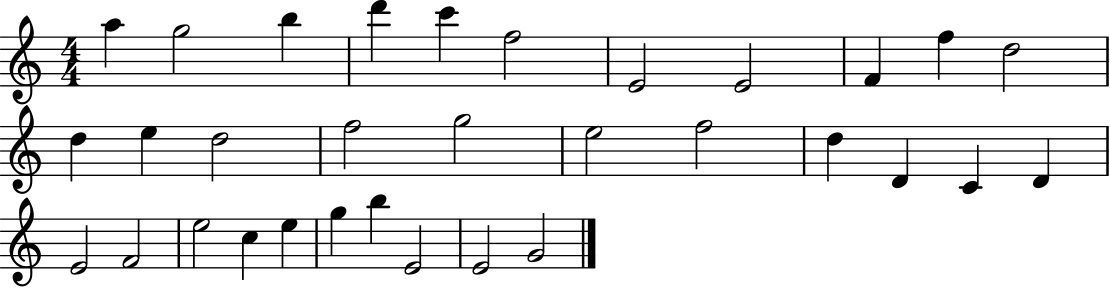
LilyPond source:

{
  \clef treble
  \numericTimeSignature
  \time 4/4
  \key c \major
  a''4 g''2 b''4 | d'''4 c'''4 f''2 | e'2 e'2 | f'4 f''4 d''2 | \break d''4 e''4 d''2 | f''2 g''2 | e''2 f''2 | d''4 d'4 c'4 d'4 | \break e'2 f'2 | e''2 c''4 e''4 | g''4 b''4 e'2 | e'2 g'2 | \break \bar "|."
}